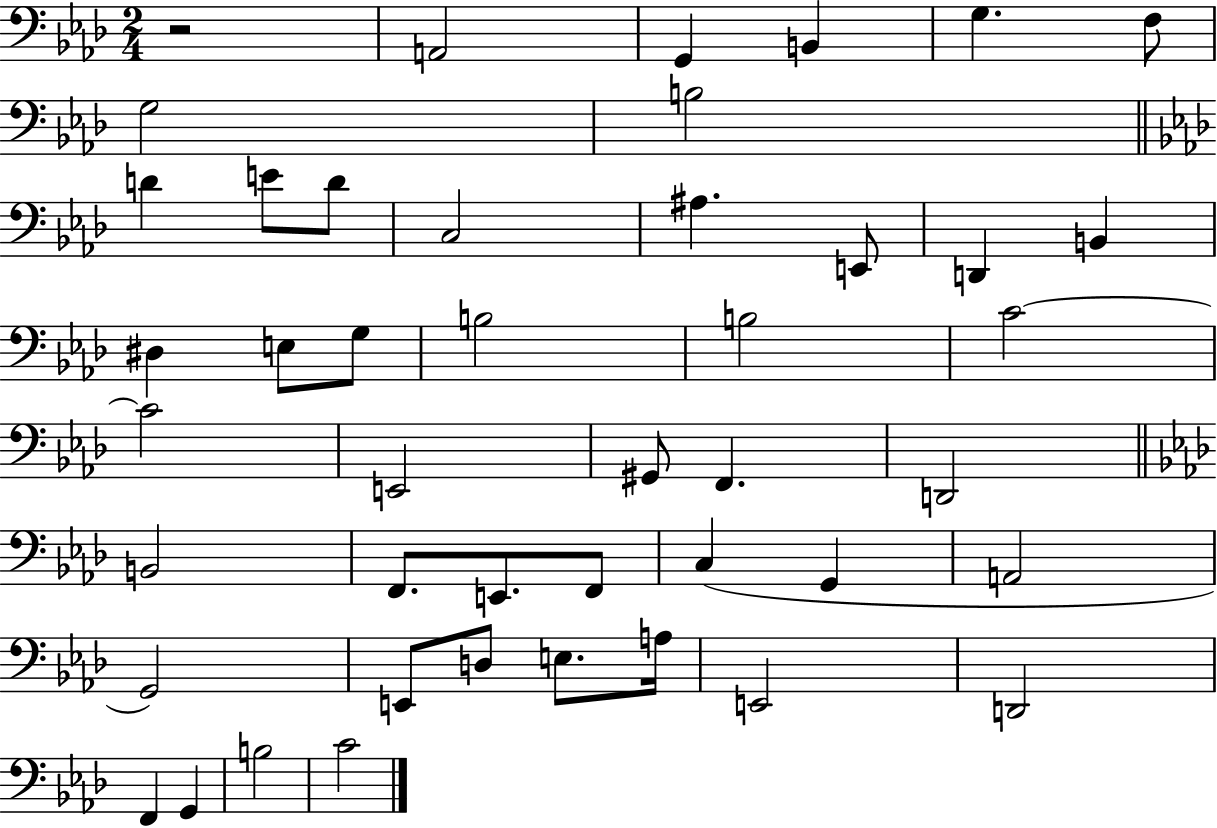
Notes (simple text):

R/h A2/h G2/q B2/q G3/q. F3/e G3/h B3/h D4/q E4/e D4/e C3/h A#3/q. E2/e D2/q B2/q D#3/q E3/e G3/e B3/h B3/h C4/h C4/h E2/h G#2/e F2/q. D2/h B2/h F2/e. E2/e. F2/e C3/q G2/q A2/h G2/h E2/e D3/e E3/e. A3/s E2/h D2/h F2/q G2/q B3/h C4/h